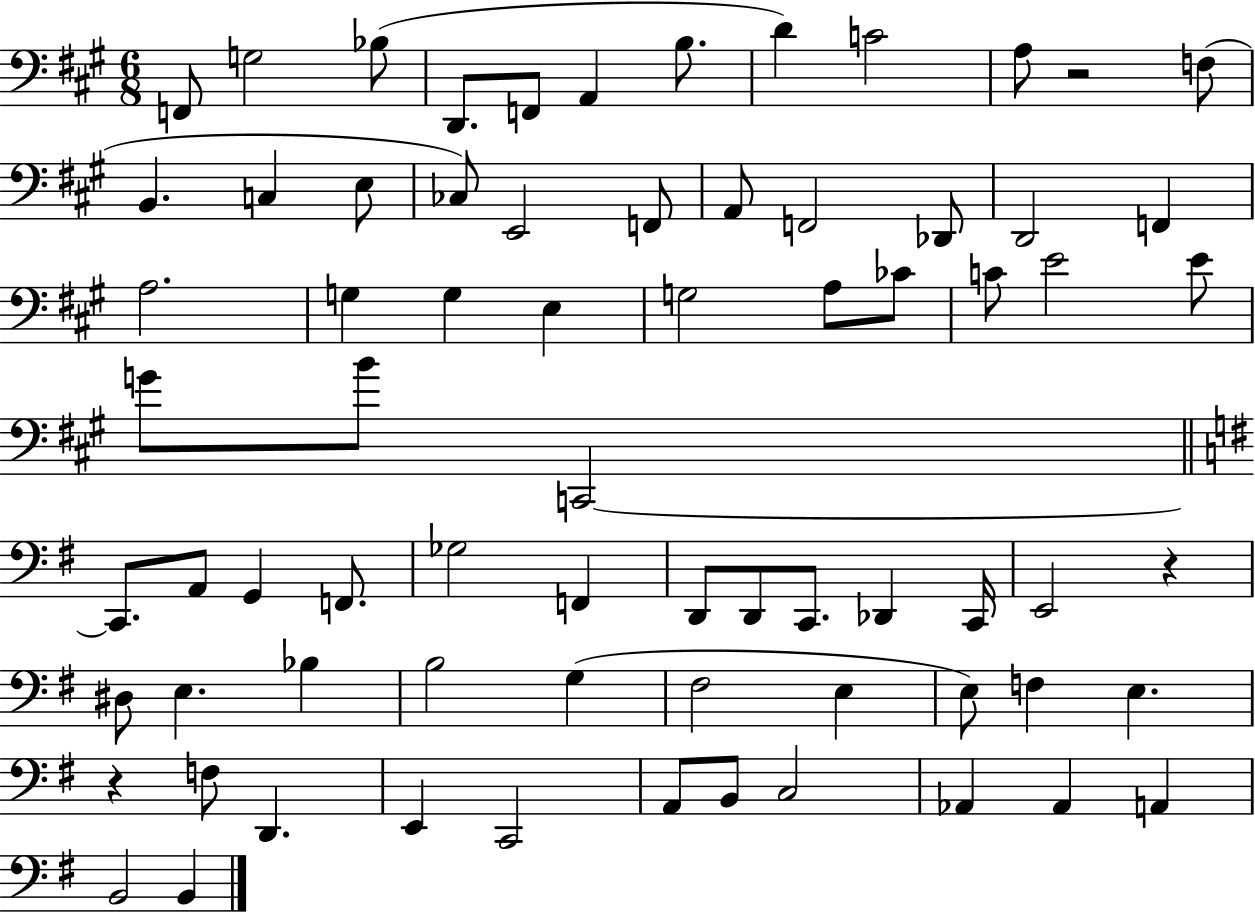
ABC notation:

X:1
T:
M:6/8
L:1/8
K:A clef=bass
=F,, =G,4 (_B, | D,,3/2 =F,, A,,2 B,3/2 | D2) =C4 | A, z4 (=F, |
B,,3 =C,2 E, | _C,) E,,4 =F,, | A,, =F,,4 _D,, | D,,4 =F,,2 |
A,6 | =G,2 =G,2 E,2 | =G,4 A, _C | =C E4 E |
=G B =C,,4- ||
K:G clef=bass
C,,3/2 A,, G,,2 =F,,3/2 | _G,4 =F,,2 | D,, D,, C,,3/2 _D,,2 C,,/2 | E,,4 z2 |
^D, E,3 _B,2 | B,4 (G,2 | F,4 E,2 | E,) =F,2 E,3 |
z2 =F, D,,3 | E,,2 C,,4 | A,, B,, C,4 | _A,,2 _A,,2 =A,,2 |
B,,4 B,,2 |]